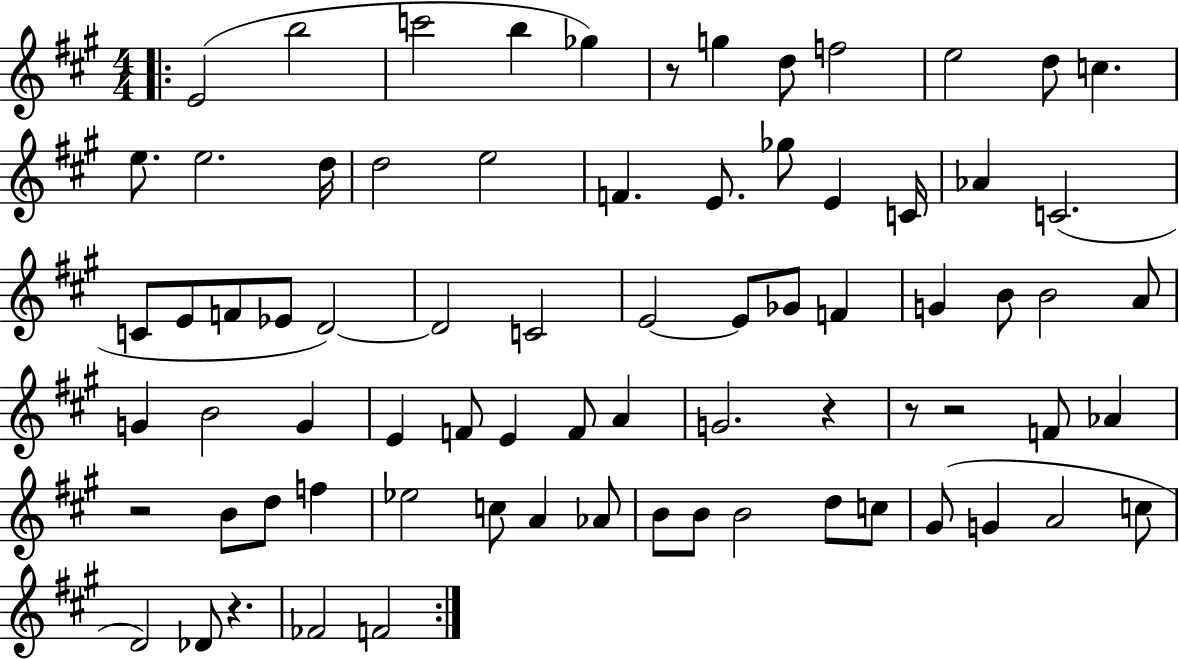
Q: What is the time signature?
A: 4/4